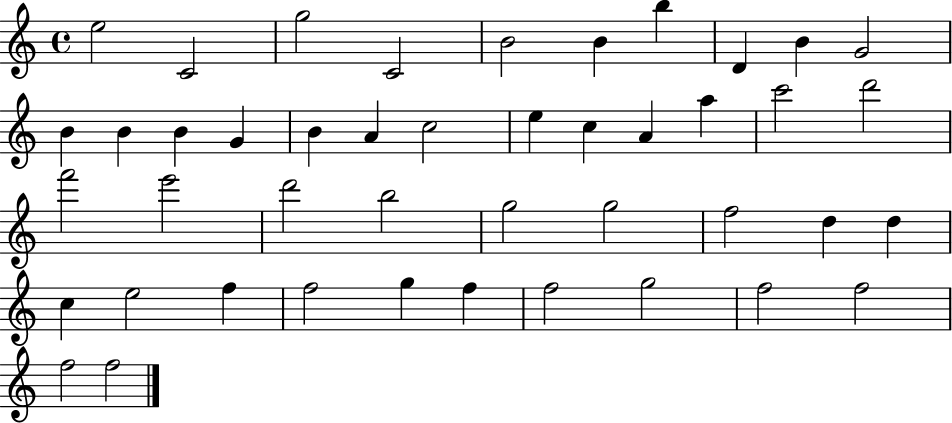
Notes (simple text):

E5/h C4/h G5/h C4/h B4/h B4/q B5/q D4/q B4/q G4/h B4/q B4/q B4/q G4/q B4/q A4/q C5/h E5/q C5/q A4/q A5/q C6/h D6/h F6/h E6/h D6/h B5/h G5/h G5/h F5/h D5/q D5/q C5/q E5/h F5/q F5/h G5/q F5/q F5/h G5/h F5/h F5/h F5/h F5/h